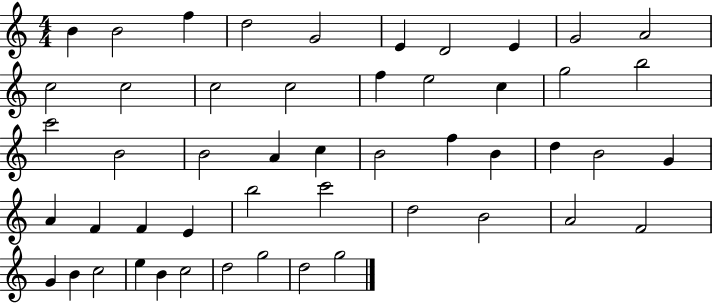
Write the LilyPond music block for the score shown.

{
  \clef treble
  \numericTimeSignature
  \time 4/4
  \key c \major
  b'4 b'2 f''4 | d''2 g'2 | e'4 d'2 e'4 | g'2 a'2 | \break c''2 c''2 | c''2 c''2 | f''4 e''2 c''4 | g''2 b''2 | \break c'''2 b'2 | b'2 a'4 c''4 | b'2 f''4 b'4 | d''4 b'2 g'4 | \break a'4 f'4 f'4 e'4 | b''2 c'''2 | d''2 b'2 | a'2 f'2 | \break g'4 b'4 c''2 | e''4 b'4 c''2 | d''2 g''2 | d''2 g''2 | \break \bar "|."
}